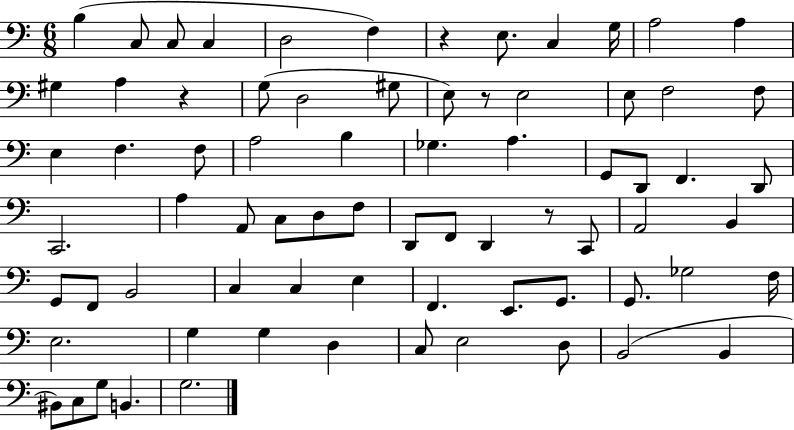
{
  \clef bass
  \numericTimeSignature
  \time 6/8
  \key c \major
  b4( c8 c8 c4 | d2 f4) | r4 e8. c4 g16 | a2 a4 | \break gis4 a4 r4 | g8( d2 gis8 | e8) r8 e2 | e8 f2 f8 | \break e4 f4. f8 | a2 b4 | ges4. a4. | g,8 d,8 f,4. d,8 | \break c,2. | a4 a,8 c8 d8 f8 | d,8 f,8 d,4 r8 c,8 | a,2 b,4 | \break g,8 f,8 b,2 | c4 c4 e4 | f,4. e,8. g,8. | g,8. ges2 f16 | \break e2. | g4 g4 d4 | c8 e2 d8 | b,2( b,4 | \break bis,8) c8 g8 b,4. | g2. | \bar "|."
}